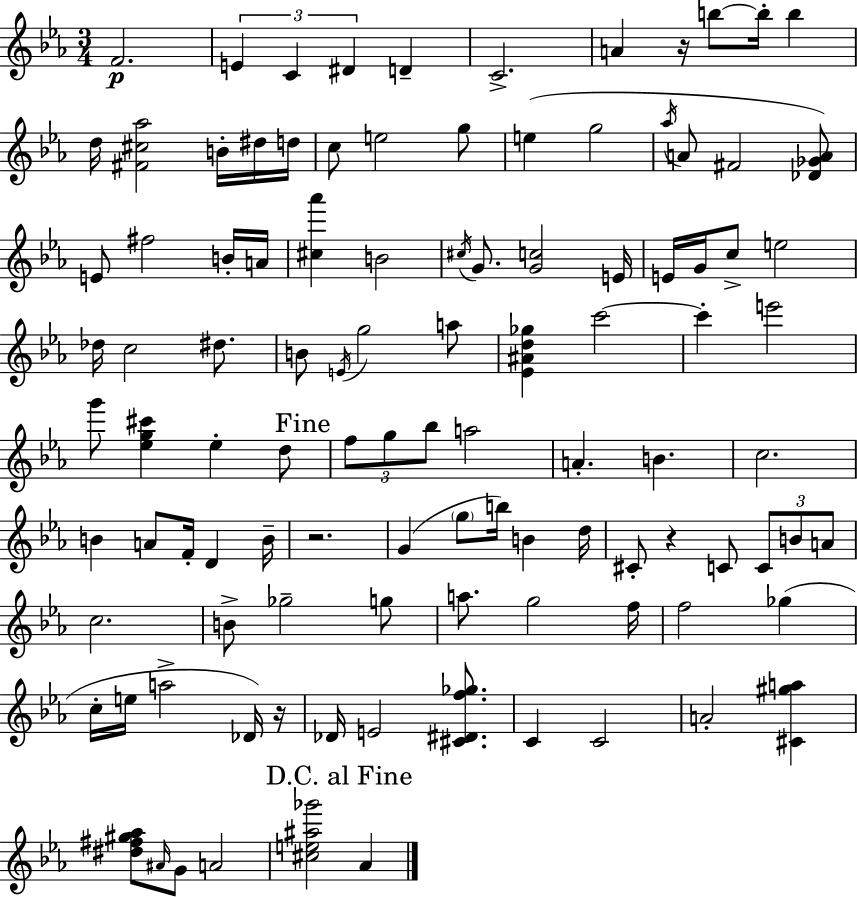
{
  \clef treble
  \numericTimeSignature
  \time 3/4
  \key c \minor
  f'2.\p | \tuplet 3/2 { e'4 c'4 dis'4 } d'4-- | c'2.-> | a'4 r16 b''8~ b''16-. b''4 | \break d''16 <fis' cis'' aes''>2 b'16-. dis''16 d''16 | c''8 e''2 g''8 | e''4( g''2 | \acciaccatura { aes''16 } a'8 fis'2 <des' ges' a'>8) | \break e'8 fis''2 b'16-. a'16 | <cis'' aes'''>4 b'2 | \acciaccatura { cis''16 } g'8. <g' c''>2 e'16 | e'16 g'16 c''8-> e''2 | \break des''16 c''2 dis''8. | b'8 \acciaccatura { e'16 } g''2 a''8 | <ees' ais' d'' ges''>4 c'''2~ | c'''4-. e'''2 | \break g'''8 <ees'' g'' cis'''>4 ees''4-. d''8 | \once \override Score.RehearsalMark.break-visibility = #begin-of-line-invisible \once \override Score.RehearsalMark.self-alignment-X = #RIGHT \mark "Fine" \tuplet 3/2 { f''8 g''8 bes''8 } a''2 | a'4.-. b'4. | c''2. | \break b'4 a'8 f'16-. d'4 b'16-- | r2. | g'4( \parenthesize g''8 b''16) b'4 d''16 | cis'8-. r4 c'8 \tuplet 3/2 { c'8 b'8 a'8 } | \break c''2. | b'8-> ges''2-- g''8 | a''8. g''2 f''16 | f''2 ges''4( | \break c''16-. e''16 a''2-> des'16) r16 | des'16 e'2 <cis' dis' f'' ges''>8. | c'4 c'2 | a'2-. <cis' gis'' a''>4 | \break <dis'' fis'' gis'' aes''>8 \grace { ais'16 } g'8 a'2 | <cis'' e'' ais'' ges'''>2 aes'4 | \once \override Score.RehearsalMark.break-visibility = #begin-of-line-invisible \once \override Score.RehearsalMark.self-alignment-X = #RIGHT \mark "D.C. al Fine" \bar "|."
}